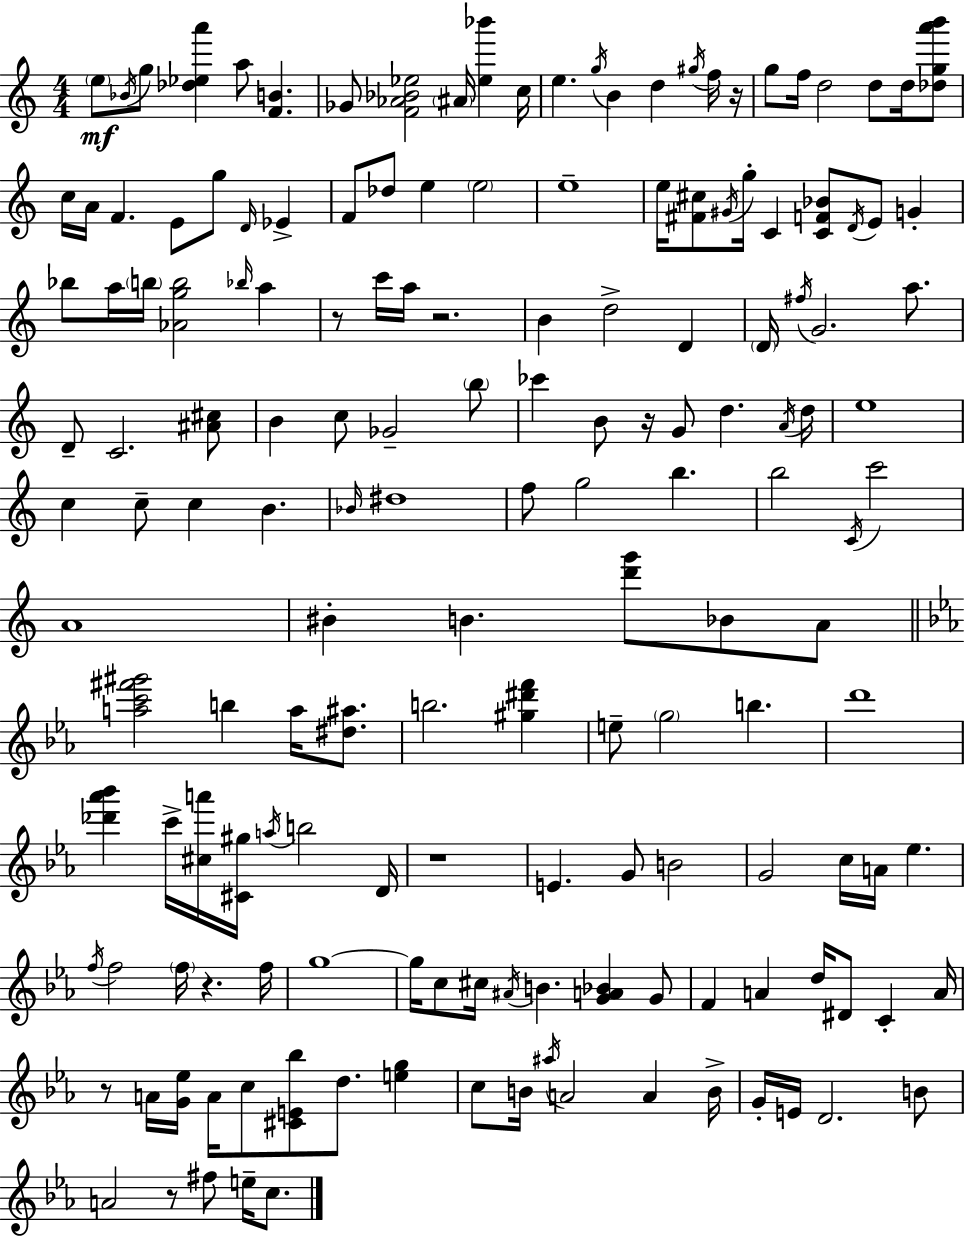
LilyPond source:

{
  \clef treble
  \numericTimeSignature
  \time 4/4
  \key c \major
  \parenthesize e''8\mf \acciaccatura { bes'16 } g''8 <des'' ees'' a'''>4 a''8 <f' b'>4. | ges'8 <f' aes' bes' ees''>2 \parenthesize ais'16 <ees'' bes'''>4 c''16 | e''4. \acciaccatura { g''16 } b'4 d''4 \acciaccatura { gis''16 } f''16 r16 | g''8 f''16 d''2 d''8 d''16 <des'' g'' a''' b'''>8 | \break c''16 a'16 f'4. e'8 g''8 \grace { d'16 } ees'4-> | f'8 des''8 e''4 \parenthesize e''2 | e''1-- | e''16 <fis' cis''>8 \acciaccatura { gis'16 } g''16-. c'4 <c' f' bes'>8 \acciaccatura { d'16 } e'8 g'4-. | \break bes''8 a''16 \parenthesize b''16 <aes' g'' b''>2 \grace { bes''16 } a''4 | r8 c'''16 a''16 r2. | b'4 d''2-> d'4 | \parenthesize d'16 \acciaccatura { fis''16 } g'2. a''8. | \break d'8-- c'2. <ais' cis''>8 | b'4 c''8 ges'2-- \parenthesize b''8 | ces'''4 b'8 r16 g'8 d''4. \acciaccatura { a'16 } d''16 | e''1 | \break c''4 c''8-- c''4 b'4. | \grace { bes'16 } dis''1 | f''8 g''2 b''4. | b''2 \acciaccatura { c'16 } c'''2 | \break a'1 | bis'4-. b'4. <d''' g'''>8 bes'8 a'8 | \bar "||" \break \key ees \major <a'' c''' fis''' gis'''>2 b''4 a''16 <dis'' ais''>8. | b''2. <gis'' dis''' f'''>4 | e''8-- \parenthesize g''2 b''4. | d'''1 | \break <des''' aes''' bes'''>4 c'''16-> <cis'' a'''>16 <cis' gis''>16 \acciaccatura { a''16 } b''2 d'16 | r1 | e'4. g'8 b'2 | g'2 c''16 a'16 ees''4. | \break \acciaccatura { f''16 } f''2 \parenthesize f''16 r4. f''16 | g''1~ | g''16 c''8 cis''16 \acciaccatura { ais'16 } b'4. <g' a' bes'>4 g'8 | f'4 a'4 d''16 dis'8 c'4-. a'16 | \break r8 a'16 <g' ees''>16 a'16 c''8 <cis' e' bes''>8 d''8. <e'' g''>4 | c''8 b'16 \acciaccatura { ais''16 } a'2 a'4 b'16-> | g'16-. e'16 d'2. b'8 | a'2 r8 fis''8 e''16-- c''8. | \break \bar "|."
}